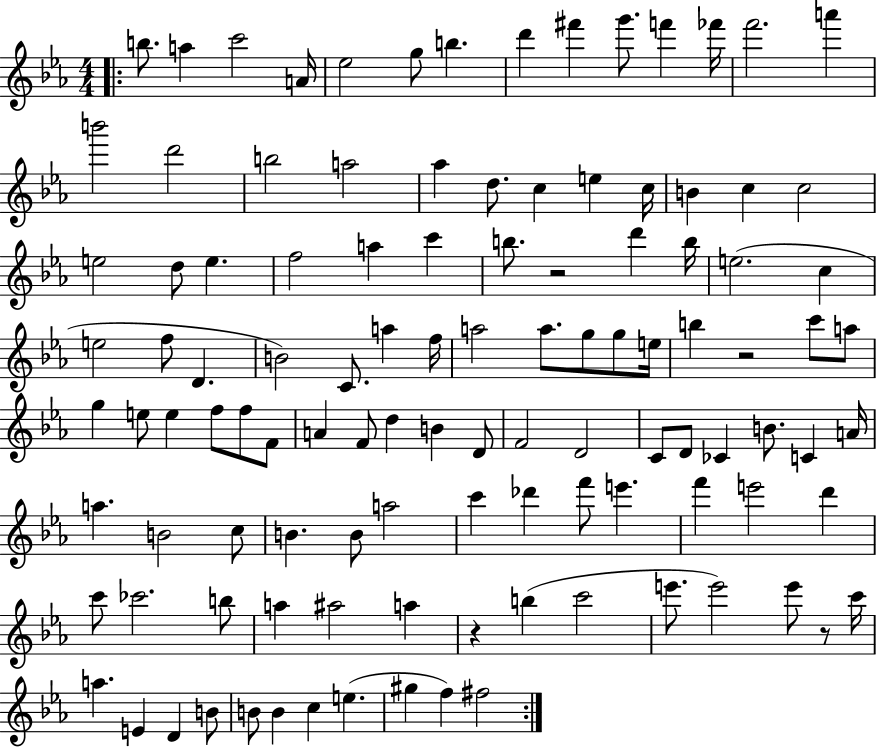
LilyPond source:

{
  \clef treble
  \numericTimeSignature
  \time 4/4
  \key ees \major
  \repeat volta 2 { \bar ".|:" b''8. a''4 c'''2 a'16 | ees''2 g''8 b''4. | d'''4 fis'''4 g'''8. f'''4 fes'''16 | f'''2. a'''4 | \break b'''2 d'''2 | b''2 a''2 | aes''4 d''8. c''4 e''4 c''16 | b'4 c''4 c''2 | \break e''2 d''8 e''4. | f''2 a''4 c'''4 | b''8. r2 d'''4 b''16 | e''2.( c''4 | \break e''2 f''8 d'4. | b'2) c'8. a''4 f''16 | a''2 a''8. g''8 g''8 e''16 | b''4 r2 c'''8 a''8 | \break g''4 e''8 e''4 f''8 f''8 f'8 | a'4 f'8 d''4 b'4 d'8 | f'2 d'2 | c'8 d'8 ces'4 b'8. c'4 a'16 | \break a''4. b'2 c''8 | b'4. b'8 a''2 | c'''4 des'''4 f'''8 e'''4. | f'''4 e'''2 d'''4 | \break c'''8 ces'''2. b''8 | a''4 ais''2 a''4 | r4 b''4( c'''2 | e'''8. e'''2) e'''8 r8 c'''16 | \break a''4. e'4 d'4 b'8 | b'8 b'4 c''4 e''4.( | gis''4 f''4) fis''2 | }
}